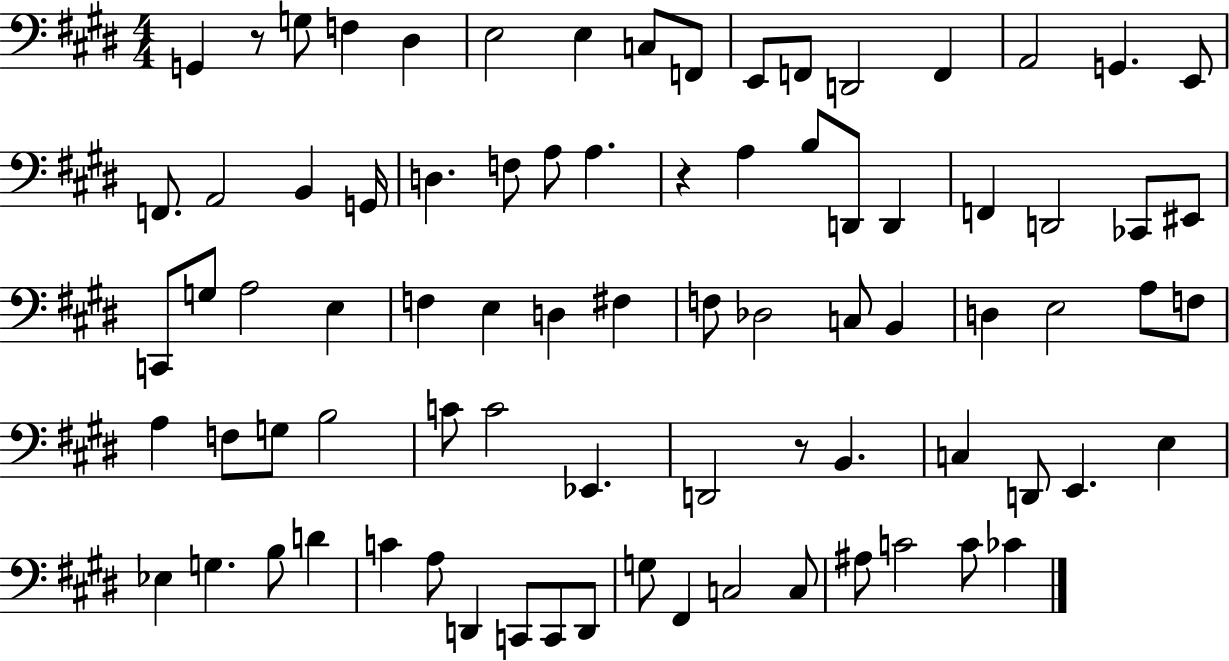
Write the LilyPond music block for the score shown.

{
  \clef bass
  \numericTimeSignature
  \time 4/4
  \key e \major
  g,4 r8 g8 f4 dis4 | e2 e4 c8 f,8 | e,8 f,8 d,2 f,4 | a,2 g,4. e,8 | \break f,8. a,2 b,4 g,16 | d4. f8 a8 a4. | r4 a4 b8 d,8 d,4 | f,4 d,2 ces,8 eis,8 | \break c,8 g8 a2 e4 | f4 e4 d4 fis4 | f8 des2 c8 b,4 | d4 e2 a8 f8 | \break a4 f8 g8 b2 | c'8 c'2 ees,4. | d,2 r8 b,4. | c4 d,8 e,4. e4 | \break ees4 g4. b8 d'4 | c'4 a8 d,4 c,8 c,8 d,8 | g8 fis,4 c2 c8 | ais8 c'2 c'8 ces'4 | \break \bar "|."
}